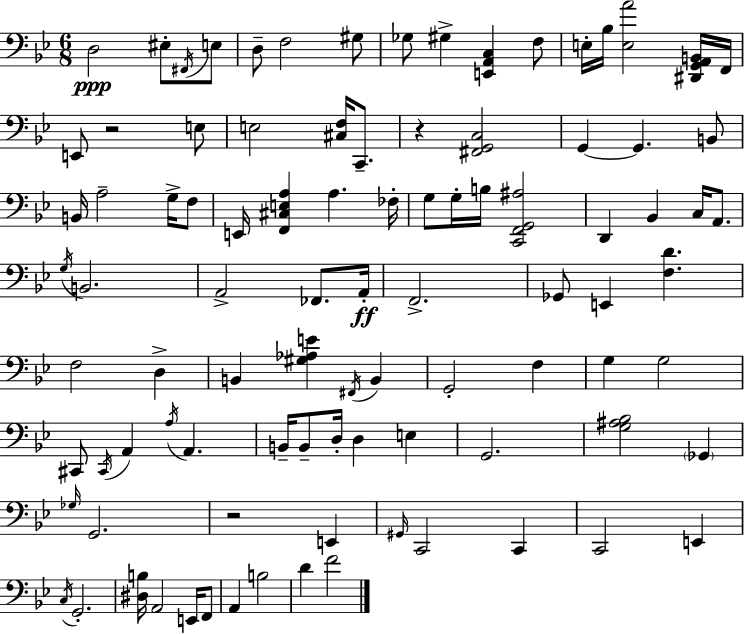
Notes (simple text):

D3/h E#3/e {F#2/s} E3/e D3/e F3/h G#3/e Gb3/e G#3/q [E2,A2,C3]/q F3/e E3/s Bb3/s [E3,A4]/h [D#2,G2,A2,B2]/s F2/s E2/e R/h E3/e E3/h [C#3,F3]/s C2/e. R/q [F#2,G2,C3]/h G2/q G2/q. B2/e B2/s A3/h G3/s F3/e E2/s [F2,C#3,E3,A3]/q A3/q. Fb3/s G3/e G3/s B3/s [C2,F2,G2,A#3]/h D2/q Bb2/q C3/s A2/e. {G3/s} B2/h. A2/h Fb2/e. A2/s F2/h. Gb2/e E2/q [F3,D4]/q. F3/h D3/q B2/q [G#3,Ab3,E4]/q {F#2/s} B2/q G2/h F3/q G3/q G3/h C#2/e {C#2/s} A2/q {A3/s} A2/q. B2/s B2/e D3/s D3/q E3/q G2/h. [G3,A#3,Bb3]/h Gb2/q {Gb3/s} G2/h. R/h E2/q {G#2/s} C2/h C2/q C2/h E2/q {C3/s} G2/h. [D#3,B3]/s A2/h E2/s F2/e A2/q B3/h D4/q F4/h